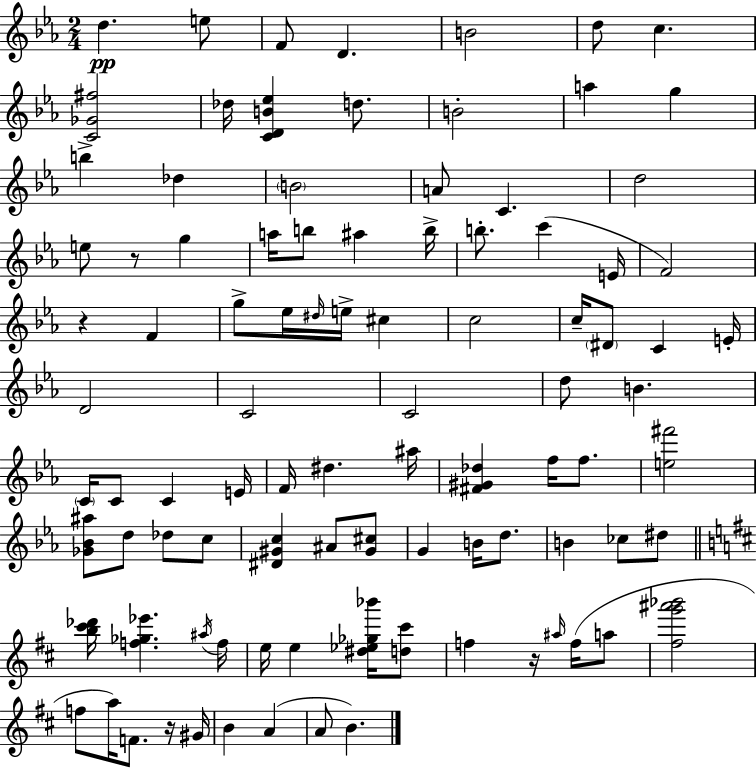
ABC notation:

X:1
T:
M:2/4
L:1/8
K:Cm
!pp!d3 =e | F D3 | =B4 | d c3 |
[C_G^f]4 | _d/2 [C=D=Be]2 =d3/2 | .=B4 | =a2 g2 |
!accent!=b2 _d2 | =B4 | =A C3 | d4 |
=e z g2 | =a/2 =b ^a2 !accent!=b/2 | .=b3/2 (c'2 =E/2 | F4) |
z2 F2 | !accent!g e/2 {^d/2} !accent!=e/2 ^c2 | c4 | !tenuto!c/2 ^D C2 .=E/2 |
D4 | C4 | C4 | d =B3 |
C/2 C C2 =E/2 | F/2 ^d3 ^a/2 | [^F^G_d]2 =f/2 =f3/2 | [=e^f']4 |
[_GB^a] d _d c | [^D^Gc]2 ^A [^G^c] | G2 =B/2 d3/2 | =B2 _c ^d ||
K:D
[bc'_d']/2 [=f_g_e']3 {/^a/2} =f/2 | e/2 e2 [^d_e_g_b']/2 [=dc'] | =f2 z/2 {^a/2} (=f/2 =a | [fg'^a'_b']4 |
=f a/2) =F3/2 z/2 ^G/2 | B2 (A2 | A B3) |]